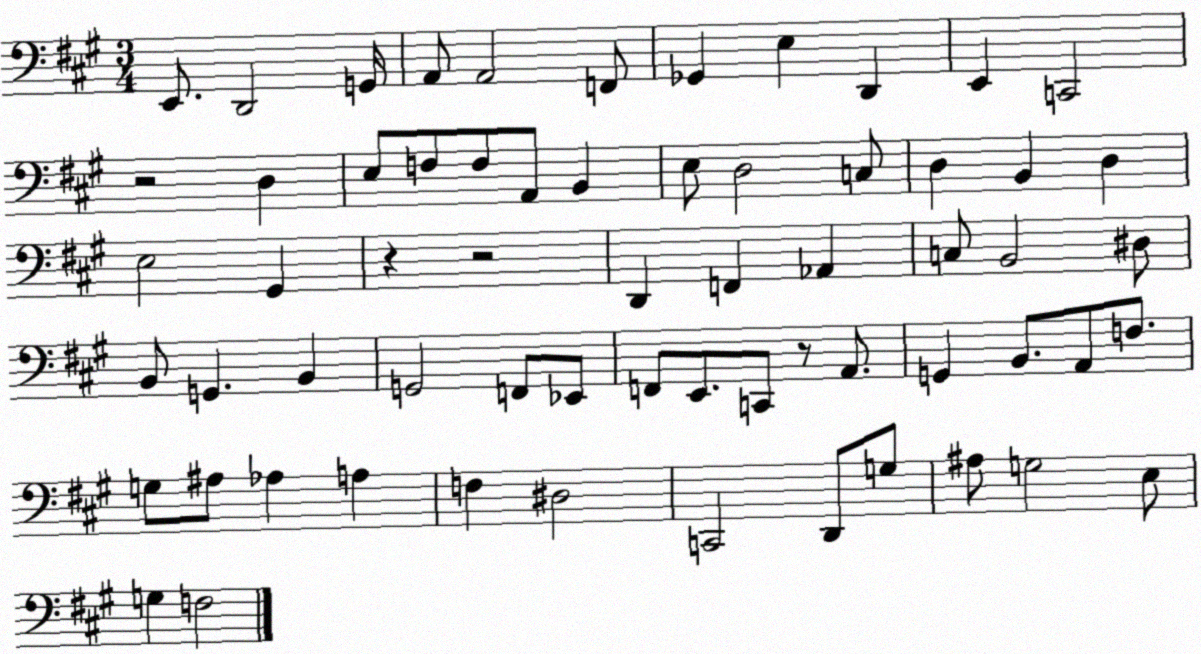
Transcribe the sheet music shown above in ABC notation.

X:1
T:
M:3/4
L:1/8
K:A clef=bass
E,,3/2 D,,4 =G,,/2 | A,, A,,4 =F,, | _G,,2 E,2 D,,2 | E,,2 =C,,4 |
z4 D,2 | E, =F, =F, A,, B,,2 | E, D,4 =C, | D,2 B,,2 D,2 |
E,4 G,,2 | z2 z4 | D,,2 =F,,2 _A,,2 | =C, B,,4 ^D, |
B,, =G,,3 B,,2 | =G,,4 =F,, _E,, | =F,, E,,3/2 =C,, z A,,3/2 | =G,,2 B,,3/2 A,, =F,3/2 |
=G, ^A, _A,2 =A,2 | =F,2 ^D,4 | =C,,4 D,, =G, | ^A, =G,4 E, |
=G,2 =F,4 |]